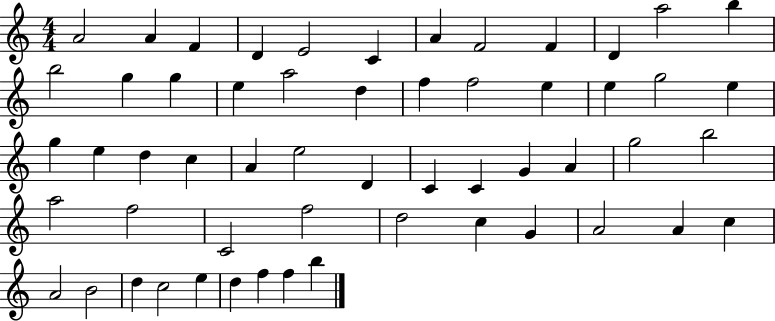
X:1
T:
M:4/4
L:1/8
K:C
A4 A2 F2 | D2 E4 C2 | A2 F4 F2 | D2 a4 b2 |
b4 g2 g2 | e2 a4 d2 | f2 f4 e2 | e2 g4 e2 |
g2 e2 d2 c2 | A2 e4 D2 | C2 C2 G2 A2 | g4 b4 |
a4 f4 | C4 f4 | d4 c2 G2 | A4 A2 c2 |
A4 B4 | d2 c4 e2 | d2 f2 f2 b2 |]